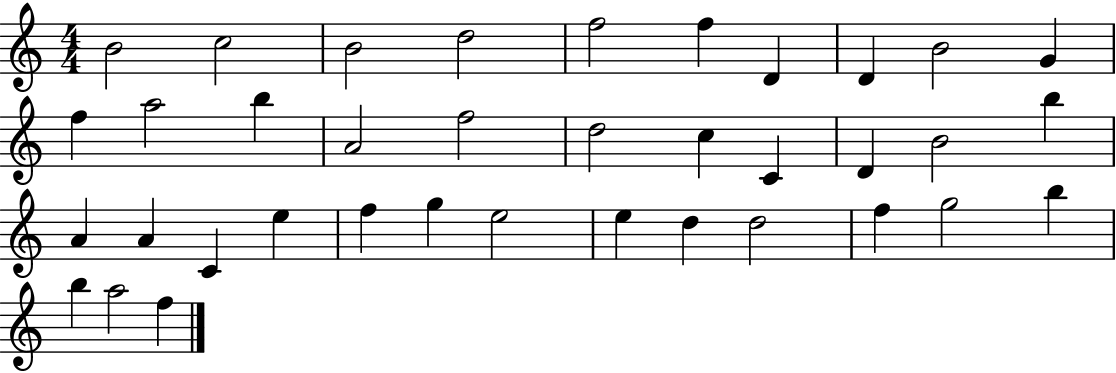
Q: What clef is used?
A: treble